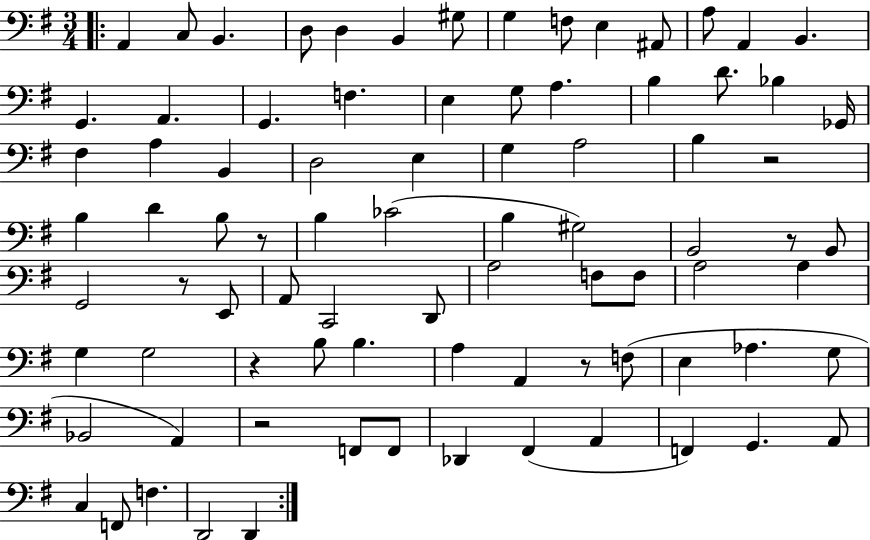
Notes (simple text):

A2/q C3/e B2/q. D3/e D3/q B2/q G#3/e G3/q F3/e E3/q A#2/e A3/e A2/q B2/q. G2/q. A2/q. G2/q. F3/q. E3/q G3/e A3/q. B3/q D4/e. Bb3/q Gb2/s F#3/q A3/q B2/q D3/h E3/q G3/q A3/h B3/q R/h B3/q D4/q B3/e R/e B3/q Cb4/h B3/q G#3/h B2/h R/e B2/e G2/h R/e E2/e A2/e C2/h D2/e A3/h F3/e F3/e A3/h A3/q G3/q G3/h R/q B3/e B3/q. A3/q A2/q R/e F3/e E3/q Ab3/q. G3/e Bb2/h A2/q R/h F2/e F2/e Db2/q F#2/q A2/q F2/q G2/q. A2/e C3/q F2/e F3/q. D2/h D2/q